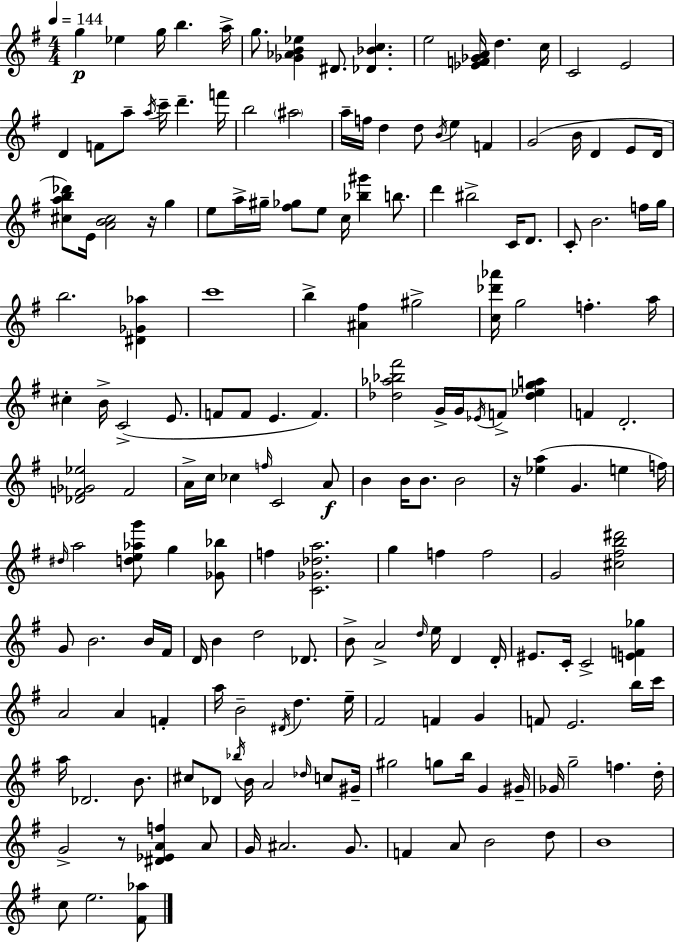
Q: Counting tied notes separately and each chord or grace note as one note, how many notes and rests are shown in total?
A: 180